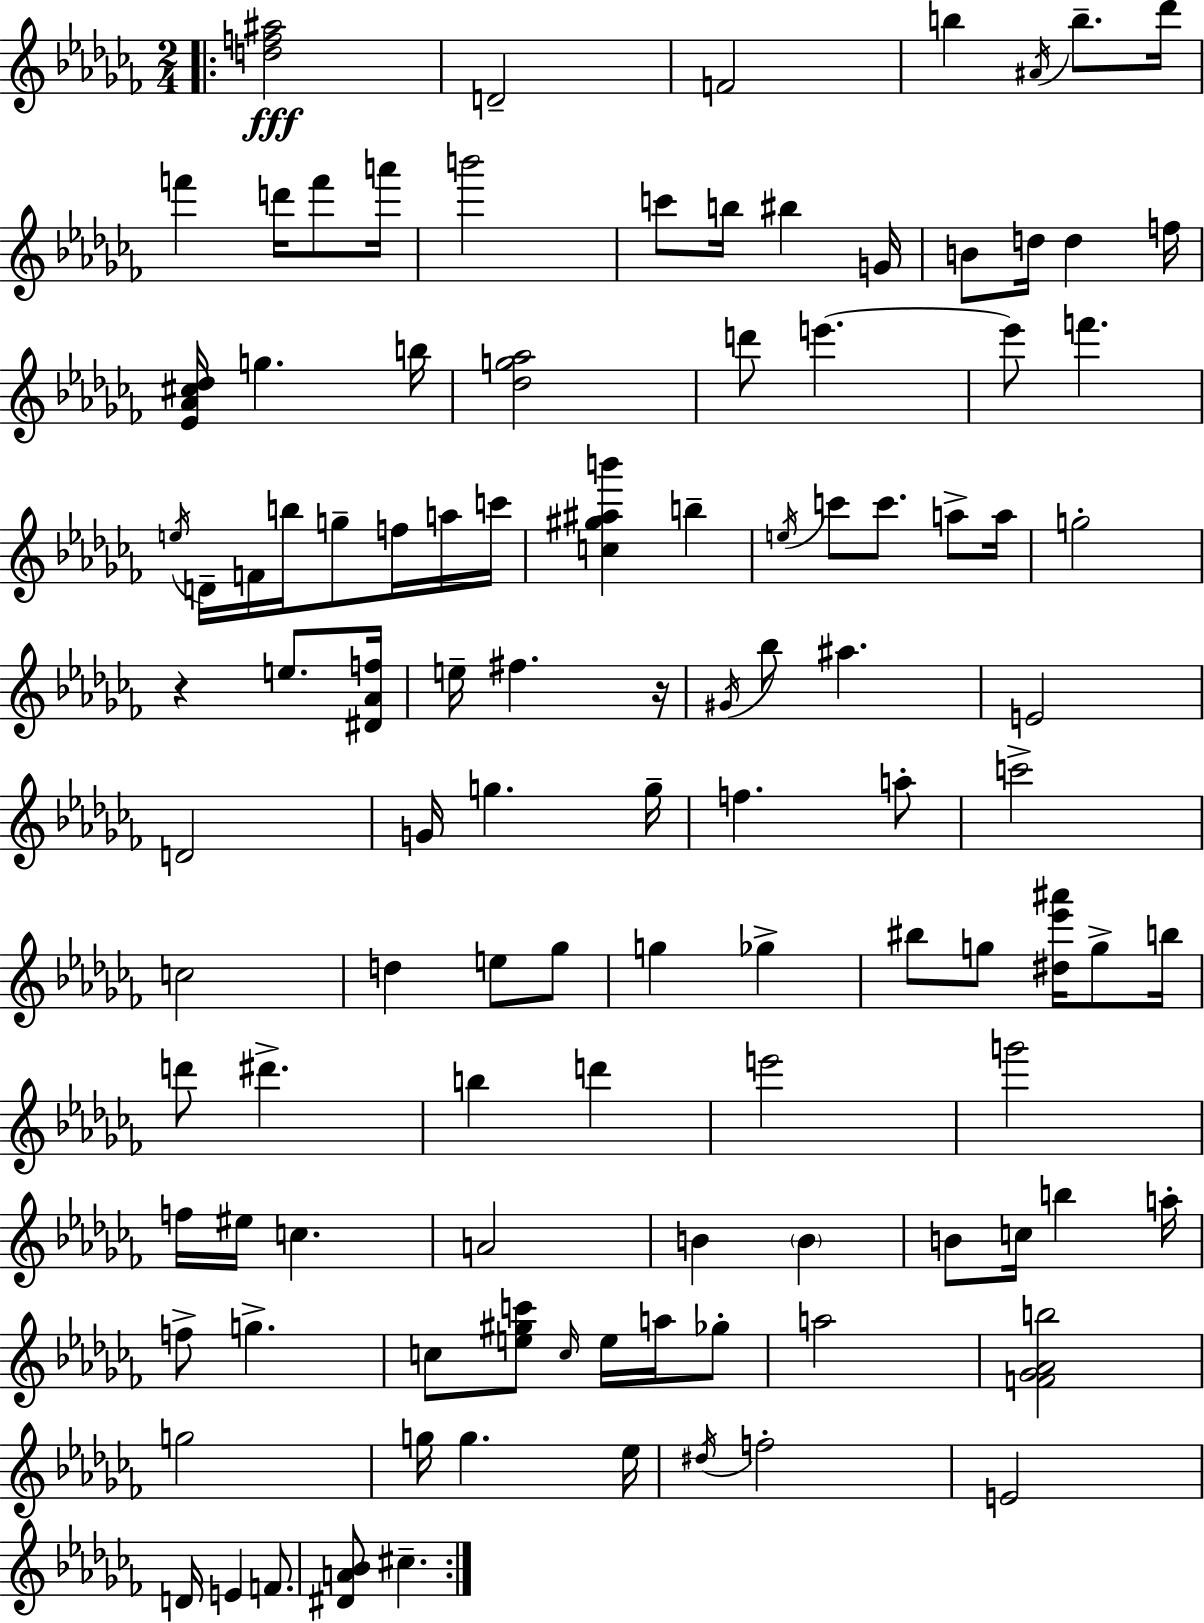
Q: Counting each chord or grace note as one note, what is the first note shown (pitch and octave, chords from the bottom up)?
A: [D5,F5,A#5]